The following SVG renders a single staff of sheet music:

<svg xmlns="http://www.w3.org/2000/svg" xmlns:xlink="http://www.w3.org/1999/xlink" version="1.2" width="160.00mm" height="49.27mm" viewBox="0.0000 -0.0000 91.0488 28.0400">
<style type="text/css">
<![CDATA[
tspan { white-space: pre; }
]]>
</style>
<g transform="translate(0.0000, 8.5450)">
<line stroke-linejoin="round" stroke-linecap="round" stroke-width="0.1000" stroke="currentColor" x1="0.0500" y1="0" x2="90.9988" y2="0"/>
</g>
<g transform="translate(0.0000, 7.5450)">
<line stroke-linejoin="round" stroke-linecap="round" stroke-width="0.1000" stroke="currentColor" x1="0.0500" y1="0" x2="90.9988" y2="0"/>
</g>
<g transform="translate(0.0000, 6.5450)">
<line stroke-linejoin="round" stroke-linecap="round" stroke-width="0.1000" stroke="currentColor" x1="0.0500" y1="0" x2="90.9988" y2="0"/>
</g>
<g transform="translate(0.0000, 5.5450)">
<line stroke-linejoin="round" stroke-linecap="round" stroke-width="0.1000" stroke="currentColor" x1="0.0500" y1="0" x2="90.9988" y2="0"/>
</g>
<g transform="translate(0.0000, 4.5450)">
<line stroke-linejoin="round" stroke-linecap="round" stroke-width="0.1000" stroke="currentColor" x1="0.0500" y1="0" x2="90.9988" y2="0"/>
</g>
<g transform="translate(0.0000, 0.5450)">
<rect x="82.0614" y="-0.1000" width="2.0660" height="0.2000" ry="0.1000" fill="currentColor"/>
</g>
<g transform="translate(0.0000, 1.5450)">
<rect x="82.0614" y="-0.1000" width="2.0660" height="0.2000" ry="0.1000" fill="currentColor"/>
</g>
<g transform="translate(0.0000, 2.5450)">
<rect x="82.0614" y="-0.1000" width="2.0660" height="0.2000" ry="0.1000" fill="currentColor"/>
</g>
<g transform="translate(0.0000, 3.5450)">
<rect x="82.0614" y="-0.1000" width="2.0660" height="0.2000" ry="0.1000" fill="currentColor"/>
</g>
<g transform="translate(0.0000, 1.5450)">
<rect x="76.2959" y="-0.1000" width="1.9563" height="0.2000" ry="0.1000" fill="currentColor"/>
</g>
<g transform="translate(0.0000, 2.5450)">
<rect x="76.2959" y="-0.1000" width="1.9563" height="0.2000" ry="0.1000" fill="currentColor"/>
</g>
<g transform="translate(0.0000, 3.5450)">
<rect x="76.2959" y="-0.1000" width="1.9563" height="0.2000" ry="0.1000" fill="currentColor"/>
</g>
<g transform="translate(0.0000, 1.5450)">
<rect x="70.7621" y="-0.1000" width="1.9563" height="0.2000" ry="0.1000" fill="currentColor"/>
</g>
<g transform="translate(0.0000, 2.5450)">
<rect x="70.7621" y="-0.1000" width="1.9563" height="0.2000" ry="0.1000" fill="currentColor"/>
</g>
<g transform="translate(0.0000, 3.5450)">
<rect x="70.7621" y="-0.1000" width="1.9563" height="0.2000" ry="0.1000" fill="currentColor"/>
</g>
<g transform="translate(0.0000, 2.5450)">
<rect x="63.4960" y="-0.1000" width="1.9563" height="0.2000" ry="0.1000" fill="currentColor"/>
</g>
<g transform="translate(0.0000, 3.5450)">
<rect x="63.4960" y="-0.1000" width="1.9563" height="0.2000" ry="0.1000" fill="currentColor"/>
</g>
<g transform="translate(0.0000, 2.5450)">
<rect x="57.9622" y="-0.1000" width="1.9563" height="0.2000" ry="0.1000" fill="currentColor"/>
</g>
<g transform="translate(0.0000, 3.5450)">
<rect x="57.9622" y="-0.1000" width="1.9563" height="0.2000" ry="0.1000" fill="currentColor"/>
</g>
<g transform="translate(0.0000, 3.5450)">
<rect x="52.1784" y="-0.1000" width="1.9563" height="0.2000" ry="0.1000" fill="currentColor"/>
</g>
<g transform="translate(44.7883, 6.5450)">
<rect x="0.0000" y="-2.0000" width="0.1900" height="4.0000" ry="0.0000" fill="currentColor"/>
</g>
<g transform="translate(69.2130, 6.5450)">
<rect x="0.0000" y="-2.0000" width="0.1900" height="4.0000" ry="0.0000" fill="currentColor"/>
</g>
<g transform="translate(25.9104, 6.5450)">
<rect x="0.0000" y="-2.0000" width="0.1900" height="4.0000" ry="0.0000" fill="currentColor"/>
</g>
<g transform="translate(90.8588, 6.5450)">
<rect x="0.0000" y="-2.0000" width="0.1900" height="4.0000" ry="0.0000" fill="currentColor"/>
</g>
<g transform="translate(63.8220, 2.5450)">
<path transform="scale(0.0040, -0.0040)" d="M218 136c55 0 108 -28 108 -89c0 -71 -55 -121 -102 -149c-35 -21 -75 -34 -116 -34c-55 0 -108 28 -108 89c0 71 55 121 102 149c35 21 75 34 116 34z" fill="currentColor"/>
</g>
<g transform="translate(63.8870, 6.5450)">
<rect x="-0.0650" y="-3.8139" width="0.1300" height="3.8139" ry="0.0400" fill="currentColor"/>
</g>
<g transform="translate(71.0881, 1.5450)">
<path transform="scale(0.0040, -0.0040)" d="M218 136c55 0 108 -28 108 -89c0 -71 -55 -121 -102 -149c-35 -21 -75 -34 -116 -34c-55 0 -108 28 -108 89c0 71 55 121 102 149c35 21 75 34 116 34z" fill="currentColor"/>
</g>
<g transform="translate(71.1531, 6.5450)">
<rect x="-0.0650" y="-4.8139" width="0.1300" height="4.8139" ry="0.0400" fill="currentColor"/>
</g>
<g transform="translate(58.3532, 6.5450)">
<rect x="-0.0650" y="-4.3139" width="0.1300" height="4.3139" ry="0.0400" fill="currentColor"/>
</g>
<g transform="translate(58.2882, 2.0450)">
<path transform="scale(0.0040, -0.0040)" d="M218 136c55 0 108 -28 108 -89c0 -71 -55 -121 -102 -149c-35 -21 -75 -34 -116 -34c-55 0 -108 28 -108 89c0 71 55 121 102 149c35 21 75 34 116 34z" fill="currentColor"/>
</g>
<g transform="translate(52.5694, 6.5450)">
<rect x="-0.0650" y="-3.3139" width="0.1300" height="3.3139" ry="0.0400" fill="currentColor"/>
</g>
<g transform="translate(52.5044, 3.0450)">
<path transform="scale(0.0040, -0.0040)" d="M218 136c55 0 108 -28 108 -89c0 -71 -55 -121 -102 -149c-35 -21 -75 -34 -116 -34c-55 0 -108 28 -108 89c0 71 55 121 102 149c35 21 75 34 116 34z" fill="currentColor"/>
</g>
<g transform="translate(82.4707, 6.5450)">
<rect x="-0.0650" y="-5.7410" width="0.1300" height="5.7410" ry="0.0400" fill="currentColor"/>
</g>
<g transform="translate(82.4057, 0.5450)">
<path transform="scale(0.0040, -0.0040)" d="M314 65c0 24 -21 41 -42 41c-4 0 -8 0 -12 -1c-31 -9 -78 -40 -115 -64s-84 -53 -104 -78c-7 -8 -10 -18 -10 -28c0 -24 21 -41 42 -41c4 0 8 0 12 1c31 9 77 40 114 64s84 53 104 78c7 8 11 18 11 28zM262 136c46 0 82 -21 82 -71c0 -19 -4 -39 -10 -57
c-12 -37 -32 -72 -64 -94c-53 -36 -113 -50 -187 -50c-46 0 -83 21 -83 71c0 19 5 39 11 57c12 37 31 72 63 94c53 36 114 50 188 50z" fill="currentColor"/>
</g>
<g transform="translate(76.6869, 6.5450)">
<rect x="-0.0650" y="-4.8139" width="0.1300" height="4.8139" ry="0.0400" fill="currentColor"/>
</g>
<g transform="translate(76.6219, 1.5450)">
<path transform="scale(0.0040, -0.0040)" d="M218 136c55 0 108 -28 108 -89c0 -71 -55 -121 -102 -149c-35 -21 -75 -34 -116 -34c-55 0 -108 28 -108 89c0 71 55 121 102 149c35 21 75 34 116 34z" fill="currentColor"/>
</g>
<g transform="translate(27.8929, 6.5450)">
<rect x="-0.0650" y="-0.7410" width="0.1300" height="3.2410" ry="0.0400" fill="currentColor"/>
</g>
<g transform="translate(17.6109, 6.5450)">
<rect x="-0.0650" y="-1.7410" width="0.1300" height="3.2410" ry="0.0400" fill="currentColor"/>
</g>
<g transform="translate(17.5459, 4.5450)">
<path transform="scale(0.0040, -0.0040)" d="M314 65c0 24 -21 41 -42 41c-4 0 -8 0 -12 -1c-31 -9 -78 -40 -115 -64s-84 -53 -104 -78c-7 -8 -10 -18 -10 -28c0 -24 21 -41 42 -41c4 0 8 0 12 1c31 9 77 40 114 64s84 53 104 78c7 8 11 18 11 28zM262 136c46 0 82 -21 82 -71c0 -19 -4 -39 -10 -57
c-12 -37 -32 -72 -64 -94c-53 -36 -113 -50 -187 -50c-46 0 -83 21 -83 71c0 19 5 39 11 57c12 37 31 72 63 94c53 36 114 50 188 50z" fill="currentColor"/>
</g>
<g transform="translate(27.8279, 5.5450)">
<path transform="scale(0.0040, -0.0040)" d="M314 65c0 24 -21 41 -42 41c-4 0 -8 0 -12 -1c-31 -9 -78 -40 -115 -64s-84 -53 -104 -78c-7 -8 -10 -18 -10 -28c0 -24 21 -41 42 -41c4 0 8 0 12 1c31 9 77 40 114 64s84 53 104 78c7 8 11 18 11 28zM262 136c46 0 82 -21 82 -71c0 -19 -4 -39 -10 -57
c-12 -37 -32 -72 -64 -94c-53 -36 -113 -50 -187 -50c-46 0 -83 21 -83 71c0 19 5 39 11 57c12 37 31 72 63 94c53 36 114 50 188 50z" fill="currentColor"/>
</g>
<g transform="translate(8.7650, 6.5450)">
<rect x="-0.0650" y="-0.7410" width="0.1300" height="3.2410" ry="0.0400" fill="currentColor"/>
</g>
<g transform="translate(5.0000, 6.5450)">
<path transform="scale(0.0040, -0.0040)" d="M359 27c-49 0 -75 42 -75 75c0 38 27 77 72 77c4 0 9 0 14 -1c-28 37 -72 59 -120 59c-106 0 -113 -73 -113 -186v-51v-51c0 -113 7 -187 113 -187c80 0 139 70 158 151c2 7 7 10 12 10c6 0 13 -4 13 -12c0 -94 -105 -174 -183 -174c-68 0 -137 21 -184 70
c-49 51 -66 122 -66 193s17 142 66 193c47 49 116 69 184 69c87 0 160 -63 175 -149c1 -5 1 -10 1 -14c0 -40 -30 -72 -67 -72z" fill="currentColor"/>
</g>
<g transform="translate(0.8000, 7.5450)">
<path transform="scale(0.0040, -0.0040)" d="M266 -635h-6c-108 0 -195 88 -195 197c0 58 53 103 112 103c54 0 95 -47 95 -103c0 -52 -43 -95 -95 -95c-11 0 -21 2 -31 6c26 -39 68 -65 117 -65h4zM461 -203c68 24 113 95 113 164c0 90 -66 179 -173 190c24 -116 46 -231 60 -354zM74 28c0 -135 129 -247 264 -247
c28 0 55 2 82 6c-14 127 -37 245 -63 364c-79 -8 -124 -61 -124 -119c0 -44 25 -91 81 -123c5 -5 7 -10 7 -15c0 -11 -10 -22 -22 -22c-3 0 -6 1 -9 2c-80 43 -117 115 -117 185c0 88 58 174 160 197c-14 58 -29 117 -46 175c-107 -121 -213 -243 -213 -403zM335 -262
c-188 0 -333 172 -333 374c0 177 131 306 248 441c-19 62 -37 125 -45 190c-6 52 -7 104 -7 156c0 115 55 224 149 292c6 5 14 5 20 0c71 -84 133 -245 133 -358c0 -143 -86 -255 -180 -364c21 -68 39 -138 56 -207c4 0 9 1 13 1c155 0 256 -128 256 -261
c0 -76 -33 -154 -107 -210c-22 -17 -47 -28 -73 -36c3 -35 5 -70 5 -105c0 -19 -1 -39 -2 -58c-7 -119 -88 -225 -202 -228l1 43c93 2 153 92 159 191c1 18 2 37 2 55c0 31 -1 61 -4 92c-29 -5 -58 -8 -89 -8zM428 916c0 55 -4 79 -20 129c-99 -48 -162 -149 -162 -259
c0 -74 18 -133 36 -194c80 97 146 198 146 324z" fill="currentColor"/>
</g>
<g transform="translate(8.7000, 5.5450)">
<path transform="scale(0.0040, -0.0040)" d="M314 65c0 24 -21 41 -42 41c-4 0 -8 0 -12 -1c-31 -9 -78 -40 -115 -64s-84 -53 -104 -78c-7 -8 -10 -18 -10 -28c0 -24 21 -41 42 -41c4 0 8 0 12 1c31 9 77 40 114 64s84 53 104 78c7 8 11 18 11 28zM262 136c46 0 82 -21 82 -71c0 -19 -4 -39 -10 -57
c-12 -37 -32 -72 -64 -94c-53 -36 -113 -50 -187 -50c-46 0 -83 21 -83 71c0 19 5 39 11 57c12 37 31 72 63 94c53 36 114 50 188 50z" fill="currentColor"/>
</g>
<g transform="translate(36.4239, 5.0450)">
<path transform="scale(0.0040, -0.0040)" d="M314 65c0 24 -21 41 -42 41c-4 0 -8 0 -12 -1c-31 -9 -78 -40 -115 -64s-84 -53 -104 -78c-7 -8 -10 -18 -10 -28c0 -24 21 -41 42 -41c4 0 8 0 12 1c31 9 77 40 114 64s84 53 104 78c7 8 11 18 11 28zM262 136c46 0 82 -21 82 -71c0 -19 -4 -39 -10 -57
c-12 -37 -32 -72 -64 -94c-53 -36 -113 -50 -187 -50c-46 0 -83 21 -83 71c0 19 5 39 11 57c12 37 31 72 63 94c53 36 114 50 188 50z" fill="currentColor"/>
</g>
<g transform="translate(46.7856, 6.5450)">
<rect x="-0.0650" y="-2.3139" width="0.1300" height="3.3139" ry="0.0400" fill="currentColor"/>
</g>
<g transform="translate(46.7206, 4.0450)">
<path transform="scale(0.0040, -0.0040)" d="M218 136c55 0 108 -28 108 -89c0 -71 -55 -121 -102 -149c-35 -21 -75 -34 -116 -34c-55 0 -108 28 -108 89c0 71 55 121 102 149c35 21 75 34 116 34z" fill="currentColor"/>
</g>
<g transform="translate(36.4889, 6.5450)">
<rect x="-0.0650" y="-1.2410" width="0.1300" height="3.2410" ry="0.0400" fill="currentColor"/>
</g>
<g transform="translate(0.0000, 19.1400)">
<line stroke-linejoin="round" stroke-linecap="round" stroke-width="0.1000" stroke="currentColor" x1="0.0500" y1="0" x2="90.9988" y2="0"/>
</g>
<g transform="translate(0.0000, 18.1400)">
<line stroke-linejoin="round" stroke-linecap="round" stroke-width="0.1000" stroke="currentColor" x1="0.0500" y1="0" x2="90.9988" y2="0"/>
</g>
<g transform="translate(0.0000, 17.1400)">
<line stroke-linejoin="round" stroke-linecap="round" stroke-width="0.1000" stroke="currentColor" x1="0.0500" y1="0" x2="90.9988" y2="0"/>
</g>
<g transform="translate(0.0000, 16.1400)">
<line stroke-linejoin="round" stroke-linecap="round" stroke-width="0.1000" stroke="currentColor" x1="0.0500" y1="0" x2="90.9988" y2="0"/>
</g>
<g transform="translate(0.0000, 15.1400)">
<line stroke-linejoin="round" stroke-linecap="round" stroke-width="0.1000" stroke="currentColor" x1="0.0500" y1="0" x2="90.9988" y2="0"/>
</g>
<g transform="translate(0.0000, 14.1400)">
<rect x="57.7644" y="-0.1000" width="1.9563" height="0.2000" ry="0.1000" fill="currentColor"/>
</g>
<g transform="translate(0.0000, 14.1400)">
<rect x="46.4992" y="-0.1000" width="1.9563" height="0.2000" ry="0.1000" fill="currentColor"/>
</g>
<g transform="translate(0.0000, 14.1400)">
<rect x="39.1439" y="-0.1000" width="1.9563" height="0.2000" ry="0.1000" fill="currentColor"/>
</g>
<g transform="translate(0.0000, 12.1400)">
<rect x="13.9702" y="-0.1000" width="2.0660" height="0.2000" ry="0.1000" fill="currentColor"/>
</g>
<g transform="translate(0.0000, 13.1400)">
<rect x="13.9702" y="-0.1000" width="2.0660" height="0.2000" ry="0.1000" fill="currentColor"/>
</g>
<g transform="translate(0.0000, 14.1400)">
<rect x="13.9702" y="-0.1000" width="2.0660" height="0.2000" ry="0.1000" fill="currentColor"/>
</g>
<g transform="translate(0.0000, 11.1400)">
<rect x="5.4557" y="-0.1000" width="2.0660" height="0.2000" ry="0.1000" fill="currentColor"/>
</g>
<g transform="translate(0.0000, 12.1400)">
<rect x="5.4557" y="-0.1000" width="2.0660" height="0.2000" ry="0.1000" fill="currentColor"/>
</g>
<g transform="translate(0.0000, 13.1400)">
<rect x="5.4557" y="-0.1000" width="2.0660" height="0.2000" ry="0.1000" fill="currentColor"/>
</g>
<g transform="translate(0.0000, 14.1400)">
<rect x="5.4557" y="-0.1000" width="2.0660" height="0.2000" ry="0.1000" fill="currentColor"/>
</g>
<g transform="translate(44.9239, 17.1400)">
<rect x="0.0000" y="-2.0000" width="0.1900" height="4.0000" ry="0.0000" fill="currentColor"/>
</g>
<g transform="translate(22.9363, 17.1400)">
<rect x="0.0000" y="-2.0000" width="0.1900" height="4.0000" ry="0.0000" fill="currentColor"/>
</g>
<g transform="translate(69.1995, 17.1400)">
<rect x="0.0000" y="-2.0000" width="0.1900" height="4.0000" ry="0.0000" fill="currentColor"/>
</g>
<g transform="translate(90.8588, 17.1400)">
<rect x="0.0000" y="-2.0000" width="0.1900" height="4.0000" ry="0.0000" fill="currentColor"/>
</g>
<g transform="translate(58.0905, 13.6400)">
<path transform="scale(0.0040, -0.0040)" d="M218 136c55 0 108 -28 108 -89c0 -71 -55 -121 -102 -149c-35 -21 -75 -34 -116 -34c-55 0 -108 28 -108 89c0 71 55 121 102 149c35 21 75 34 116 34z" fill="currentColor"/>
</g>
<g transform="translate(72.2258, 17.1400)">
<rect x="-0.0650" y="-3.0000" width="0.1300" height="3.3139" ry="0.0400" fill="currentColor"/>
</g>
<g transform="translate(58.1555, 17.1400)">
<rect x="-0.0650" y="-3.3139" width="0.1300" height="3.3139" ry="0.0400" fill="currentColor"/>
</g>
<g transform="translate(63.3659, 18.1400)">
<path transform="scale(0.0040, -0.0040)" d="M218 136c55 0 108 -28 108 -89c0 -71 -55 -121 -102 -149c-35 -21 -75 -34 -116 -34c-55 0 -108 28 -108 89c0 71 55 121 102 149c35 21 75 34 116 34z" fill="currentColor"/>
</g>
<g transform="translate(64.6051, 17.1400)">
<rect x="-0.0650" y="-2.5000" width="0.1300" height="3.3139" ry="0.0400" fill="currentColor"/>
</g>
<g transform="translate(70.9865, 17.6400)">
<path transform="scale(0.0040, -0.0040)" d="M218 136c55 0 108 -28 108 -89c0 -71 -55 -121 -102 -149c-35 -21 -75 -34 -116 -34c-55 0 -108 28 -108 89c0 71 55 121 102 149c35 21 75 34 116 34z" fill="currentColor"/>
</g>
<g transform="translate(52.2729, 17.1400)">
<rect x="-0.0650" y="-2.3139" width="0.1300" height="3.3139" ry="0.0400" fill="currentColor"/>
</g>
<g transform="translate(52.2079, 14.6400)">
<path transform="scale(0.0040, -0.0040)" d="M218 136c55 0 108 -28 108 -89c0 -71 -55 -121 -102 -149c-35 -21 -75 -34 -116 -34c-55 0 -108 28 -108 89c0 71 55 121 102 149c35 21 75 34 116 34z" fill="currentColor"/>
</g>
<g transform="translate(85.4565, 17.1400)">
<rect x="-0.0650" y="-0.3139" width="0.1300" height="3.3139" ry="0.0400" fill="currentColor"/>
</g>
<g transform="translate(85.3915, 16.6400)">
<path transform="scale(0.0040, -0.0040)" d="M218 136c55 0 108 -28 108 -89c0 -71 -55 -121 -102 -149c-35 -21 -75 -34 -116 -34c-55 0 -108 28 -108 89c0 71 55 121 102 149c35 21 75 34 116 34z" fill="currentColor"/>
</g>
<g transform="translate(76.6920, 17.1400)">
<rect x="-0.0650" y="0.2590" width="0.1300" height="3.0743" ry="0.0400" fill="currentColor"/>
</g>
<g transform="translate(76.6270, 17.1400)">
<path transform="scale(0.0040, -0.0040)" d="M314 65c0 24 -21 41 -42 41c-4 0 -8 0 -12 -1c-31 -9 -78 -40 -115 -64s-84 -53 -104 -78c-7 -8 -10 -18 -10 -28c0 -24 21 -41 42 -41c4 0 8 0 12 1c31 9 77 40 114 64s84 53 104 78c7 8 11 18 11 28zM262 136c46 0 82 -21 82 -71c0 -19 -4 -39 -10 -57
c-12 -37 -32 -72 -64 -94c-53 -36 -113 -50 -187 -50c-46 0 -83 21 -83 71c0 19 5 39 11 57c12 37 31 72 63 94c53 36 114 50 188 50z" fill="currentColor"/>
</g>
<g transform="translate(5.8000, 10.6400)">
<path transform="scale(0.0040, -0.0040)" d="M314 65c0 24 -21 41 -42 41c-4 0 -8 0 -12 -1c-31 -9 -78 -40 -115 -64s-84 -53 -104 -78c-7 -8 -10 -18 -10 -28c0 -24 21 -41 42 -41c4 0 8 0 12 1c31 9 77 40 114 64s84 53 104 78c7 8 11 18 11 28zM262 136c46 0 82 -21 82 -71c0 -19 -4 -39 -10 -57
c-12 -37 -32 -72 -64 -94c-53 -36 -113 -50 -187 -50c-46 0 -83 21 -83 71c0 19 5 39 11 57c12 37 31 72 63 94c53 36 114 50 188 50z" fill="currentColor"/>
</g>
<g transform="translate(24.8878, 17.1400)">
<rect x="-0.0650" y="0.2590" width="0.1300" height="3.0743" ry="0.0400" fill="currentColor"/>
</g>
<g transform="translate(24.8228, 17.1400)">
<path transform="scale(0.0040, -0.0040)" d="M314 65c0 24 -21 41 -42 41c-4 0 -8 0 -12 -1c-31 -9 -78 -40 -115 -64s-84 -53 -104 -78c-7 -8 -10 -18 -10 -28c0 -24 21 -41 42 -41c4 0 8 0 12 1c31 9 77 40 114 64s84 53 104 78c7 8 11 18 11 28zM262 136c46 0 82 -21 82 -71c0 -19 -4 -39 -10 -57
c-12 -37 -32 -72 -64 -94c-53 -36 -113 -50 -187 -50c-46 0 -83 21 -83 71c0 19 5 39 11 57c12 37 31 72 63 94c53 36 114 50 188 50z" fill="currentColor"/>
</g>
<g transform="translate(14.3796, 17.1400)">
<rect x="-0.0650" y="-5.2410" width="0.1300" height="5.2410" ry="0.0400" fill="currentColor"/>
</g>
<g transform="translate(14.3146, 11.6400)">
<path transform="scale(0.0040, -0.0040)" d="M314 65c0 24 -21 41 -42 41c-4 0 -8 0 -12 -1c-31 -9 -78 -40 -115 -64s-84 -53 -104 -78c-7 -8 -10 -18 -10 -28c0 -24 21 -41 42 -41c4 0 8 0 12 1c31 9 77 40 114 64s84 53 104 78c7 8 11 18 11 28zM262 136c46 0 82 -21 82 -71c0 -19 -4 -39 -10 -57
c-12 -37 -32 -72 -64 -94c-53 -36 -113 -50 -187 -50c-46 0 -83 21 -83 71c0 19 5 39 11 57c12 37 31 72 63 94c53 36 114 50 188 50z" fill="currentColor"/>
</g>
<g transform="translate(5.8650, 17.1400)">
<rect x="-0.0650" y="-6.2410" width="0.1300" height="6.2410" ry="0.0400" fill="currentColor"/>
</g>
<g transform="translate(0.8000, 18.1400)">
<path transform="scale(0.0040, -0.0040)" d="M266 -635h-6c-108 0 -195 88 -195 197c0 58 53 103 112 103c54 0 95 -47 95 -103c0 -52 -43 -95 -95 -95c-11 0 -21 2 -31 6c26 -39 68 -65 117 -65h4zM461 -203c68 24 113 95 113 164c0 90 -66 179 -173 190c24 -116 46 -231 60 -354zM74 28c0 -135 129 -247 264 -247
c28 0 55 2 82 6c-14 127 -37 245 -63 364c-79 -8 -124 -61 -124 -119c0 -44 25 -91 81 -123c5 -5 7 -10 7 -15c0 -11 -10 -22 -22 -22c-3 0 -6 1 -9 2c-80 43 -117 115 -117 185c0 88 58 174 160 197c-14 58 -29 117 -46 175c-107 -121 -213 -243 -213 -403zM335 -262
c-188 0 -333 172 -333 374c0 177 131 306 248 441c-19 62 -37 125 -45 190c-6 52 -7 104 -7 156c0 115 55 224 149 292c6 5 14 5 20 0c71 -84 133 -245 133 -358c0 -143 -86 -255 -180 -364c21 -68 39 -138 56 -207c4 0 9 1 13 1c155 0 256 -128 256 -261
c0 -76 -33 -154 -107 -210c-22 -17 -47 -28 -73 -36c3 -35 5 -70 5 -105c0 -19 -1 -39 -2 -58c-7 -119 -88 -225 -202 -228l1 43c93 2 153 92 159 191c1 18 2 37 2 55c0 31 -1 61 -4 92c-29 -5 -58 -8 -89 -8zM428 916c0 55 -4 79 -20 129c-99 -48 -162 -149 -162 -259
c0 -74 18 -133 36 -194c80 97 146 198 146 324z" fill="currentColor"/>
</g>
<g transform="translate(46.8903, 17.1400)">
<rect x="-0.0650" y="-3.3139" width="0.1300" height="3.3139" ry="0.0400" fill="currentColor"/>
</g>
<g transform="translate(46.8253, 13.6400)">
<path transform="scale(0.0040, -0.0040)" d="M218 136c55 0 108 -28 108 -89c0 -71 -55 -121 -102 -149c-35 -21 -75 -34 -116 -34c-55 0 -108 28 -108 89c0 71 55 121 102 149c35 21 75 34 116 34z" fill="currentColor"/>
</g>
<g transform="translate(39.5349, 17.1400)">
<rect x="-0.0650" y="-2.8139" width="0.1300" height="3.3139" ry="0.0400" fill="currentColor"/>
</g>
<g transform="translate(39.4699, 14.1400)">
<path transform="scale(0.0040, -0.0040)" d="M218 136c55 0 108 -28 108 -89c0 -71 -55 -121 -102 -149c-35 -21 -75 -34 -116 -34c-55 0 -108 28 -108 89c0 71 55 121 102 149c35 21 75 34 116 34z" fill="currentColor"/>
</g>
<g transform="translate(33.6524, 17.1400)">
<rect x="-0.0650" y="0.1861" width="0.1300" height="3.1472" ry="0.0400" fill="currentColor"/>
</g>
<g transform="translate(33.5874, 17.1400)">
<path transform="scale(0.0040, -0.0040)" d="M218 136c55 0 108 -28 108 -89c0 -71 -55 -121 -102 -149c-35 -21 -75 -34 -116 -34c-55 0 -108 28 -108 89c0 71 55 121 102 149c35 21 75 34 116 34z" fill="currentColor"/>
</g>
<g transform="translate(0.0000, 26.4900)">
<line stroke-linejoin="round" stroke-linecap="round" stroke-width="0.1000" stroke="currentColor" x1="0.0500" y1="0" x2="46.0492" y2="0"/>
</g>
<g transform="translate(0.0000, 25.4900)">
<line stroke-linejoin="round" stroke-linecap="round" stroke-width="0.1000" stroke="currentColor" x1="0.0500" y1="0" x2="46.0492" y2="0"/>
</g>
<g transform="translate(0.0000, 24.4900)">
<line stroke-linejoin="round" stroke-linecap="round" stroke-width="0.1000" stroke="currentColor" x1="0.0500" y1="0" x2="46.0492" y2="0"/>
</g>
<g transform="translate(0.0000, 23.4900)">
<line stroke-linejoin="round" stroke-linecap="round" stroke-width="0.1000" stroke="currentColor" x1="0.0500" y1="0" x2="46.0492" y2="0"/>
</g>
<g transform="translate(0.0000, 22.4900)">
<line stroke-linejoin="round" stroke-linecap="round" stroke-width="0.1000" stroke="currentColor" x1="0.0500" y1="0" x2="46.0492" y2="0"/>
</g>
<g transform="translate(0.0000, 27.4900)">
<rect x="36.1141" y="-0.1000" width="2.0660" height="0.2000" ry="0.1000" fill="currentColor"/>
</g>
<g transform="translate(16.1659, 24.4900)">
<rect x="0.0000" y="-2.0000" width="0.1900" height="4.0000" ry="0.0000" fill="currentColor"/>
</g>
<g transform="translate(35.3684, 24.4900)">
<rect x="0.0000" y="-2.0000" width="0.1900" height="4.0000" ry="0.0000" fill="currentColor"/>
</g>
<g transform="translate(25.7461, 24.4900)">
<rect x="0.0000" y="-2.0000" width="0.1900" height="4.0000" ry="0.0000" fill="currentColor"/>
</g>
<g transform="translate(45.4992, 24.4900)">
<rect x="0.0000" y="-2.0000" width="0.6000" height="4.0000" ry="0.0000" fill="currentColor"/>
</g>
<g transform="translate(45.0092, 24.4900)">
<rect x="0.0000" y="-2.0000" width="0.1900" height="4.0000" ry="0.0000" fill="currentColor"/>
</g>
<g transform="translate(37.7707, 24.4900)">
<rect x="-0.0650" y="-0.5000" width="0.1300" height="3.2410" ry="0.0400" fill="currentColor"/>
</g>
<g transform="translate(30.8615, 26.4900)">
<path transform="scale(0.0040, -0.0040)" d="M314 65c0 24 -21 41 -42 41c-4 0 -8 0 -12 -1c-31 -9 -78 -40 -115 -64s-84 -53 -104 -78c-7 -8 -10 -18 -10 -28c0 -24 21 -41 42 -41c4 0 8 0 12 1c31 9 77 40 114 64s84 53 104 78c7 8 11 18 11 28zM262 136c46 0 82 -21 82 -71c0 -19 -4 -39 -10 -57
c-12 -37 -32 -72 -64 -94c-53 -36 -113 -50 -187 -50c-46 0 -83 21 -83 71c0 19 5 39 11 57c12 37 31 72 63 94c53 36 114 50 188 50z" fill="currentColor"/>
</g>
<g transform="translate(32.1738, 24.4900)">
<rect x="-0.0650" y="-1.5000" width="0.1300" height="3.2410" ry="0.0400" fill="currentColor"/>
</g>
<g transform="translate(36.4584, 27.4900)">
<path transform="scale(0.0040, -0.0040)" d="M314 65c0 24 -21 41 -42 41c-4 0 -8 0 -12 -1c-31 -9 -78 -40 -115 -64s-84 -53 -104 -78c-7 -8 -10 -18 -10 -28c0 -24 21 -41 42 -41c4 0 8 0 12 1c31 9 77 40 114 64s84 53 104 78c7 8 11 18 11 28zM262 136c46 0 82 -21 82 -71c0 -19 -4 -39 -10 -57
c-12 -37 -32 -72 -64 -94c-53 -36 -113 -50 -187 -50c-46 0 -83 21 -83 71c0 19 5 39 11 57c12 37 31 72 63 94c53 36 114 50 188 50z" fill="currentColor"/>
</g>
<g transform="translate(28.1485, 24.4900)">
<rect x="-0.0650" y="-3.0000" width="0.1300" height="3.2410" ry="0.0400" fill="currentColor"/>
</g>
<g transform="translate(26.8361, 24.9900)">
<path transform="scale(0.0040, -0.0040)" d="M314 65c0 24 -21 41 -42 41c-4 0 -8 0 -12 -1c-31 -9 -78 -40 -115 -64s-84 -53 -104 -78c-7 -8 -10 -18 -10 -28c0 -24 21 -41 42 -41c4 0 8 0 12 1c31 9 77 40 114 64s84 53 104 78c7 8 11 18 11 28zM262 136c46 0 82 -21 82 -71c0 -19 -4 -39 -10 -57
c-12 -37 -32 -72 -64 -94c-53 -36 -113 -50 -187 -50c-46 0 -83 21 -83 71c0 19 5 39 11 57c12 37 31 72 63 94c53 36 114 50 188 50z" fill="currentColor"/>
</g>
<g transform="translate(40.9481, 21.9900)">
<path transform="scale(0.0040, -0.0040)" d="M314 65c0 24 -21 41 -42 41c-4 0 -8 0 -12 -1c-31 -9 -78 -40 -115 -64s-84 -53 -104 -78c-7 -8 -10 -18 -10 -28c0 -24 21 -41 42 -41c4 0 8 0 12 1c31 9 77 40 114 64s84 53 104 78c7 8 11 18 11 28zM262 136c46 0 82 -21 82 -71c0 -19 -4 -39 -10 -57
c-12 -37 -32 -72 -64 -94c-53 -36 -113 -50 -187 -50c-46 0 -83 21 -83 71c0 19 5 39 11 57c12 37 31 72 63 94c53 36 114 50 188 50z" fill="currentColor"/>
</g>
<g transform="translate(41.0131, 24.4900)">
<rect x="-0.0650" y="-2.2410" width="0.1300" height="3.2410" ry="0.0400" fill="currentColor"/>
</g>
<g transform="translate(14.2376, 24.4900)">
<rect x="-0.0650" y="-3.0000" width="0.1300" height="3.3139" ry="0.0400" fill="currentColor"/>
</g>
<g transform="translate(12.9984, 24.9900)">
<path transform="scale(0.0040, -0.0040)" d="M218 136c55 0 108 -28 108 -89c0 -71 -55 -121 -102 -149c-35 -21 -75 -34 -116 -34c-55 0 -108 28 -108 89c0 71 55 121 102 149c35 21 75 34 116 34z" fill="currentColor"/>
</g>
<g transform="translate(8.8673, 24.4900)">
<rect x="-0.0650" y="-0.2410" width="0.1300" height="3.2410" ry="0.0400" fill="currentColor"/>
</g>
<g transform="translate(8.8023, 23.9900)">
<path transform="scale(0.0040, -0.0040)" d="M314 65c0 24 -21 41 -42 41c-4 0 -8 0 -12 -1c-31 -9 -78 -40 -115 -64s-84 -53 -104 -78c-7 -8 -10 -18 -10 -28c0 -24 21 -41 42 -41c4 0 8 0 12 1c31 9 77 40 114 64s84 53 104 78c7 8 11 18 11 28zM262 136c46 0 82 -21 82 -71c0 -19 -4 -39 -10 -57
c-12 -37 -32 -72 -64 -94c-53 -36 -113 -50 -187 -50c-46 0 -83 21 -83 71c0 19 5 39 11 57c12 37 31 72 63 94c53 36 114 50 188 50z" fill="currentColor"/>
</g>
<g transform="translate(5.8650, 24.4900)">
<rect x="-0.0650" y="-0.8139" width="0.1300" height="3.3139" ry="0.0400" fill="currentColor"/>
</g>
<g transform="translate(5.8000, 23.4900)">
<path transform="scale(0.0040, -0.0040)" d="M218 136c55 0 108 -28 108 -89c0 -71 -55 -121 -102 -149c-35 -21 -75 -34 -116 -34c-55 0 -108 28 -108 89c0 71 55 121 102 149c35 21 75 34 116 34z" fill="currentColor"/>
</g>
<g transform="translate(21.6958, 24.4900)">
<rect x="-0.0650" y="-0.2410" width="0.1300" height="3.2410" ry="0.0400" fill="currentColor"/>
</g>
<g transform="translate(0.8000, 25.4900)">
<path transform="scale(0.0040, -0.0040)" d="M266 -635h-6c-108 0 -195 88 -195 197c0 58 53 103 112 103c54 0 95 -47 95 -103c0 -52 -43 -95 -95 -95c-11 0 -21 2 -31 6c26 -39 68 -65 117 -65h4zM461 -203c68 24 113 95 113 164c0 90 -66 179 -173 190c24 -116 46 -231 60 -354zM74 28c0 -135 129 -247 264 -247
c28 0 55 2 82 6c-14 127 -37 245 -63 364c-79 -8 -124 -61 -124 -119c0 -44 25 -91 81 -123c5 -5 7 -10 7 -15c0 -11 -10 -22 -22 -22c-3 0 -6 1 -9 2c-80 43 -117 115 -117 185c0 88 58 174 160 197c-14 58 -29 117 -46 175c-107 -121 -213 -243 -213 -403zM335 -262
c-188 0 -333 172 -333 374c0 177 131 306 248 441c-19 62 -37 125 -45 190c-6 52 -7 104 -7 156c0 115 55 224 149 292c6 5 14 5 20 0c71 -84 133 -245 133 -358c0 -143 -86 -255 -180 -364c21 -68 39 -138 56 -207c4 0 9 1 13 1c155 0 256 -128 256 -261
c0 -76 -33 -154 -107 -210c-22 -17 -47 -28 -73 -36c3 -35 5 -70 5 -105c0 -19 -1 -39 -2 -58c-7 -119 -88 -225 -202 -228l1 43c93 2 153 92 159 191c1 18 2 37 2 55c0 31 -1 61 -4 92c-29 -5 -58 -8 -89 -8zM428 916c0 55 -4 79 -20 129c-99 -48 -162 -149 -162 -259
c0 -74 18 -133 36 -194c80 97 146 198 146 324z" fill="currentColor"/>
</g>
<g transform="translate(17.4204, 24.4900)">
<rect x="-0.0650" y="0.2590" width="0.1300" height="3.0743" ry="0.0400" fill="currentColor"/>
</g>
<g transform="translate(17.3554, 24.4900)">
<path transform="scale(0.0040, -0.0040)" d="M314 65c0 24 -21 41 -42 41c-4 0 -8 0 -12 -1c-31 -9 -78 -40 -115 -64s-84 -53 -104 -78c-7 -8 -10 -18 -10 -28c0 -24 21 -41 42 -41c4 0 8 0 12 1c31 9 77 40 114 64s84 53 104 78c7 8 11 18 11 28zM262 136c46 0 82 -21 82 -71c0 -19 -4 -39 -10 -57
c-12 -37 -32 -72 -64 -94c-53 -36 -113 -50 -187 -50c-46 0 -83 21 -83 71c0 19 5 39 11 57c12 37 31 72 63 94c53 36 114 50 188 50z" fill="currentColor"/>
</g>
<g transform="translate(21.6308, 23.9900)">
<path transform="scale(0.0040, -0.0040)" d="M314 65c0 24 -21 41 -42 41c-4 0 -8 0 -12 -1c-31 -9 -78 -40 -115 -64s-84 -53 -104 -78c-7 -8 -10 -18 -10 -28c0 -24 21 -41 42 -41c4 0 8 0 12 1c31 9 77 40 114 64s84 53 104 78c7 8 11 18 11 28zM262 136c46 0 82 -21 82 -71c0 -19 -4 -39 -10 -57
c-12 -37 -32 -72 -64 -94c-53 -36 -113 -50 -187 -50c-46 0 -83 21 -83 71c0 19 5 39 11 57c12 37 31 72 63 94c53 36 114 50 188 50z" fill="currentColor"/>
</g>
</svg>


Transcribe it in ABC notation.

X:1
T:
M:C
L:1/8
K:C
d4 f4 | d4 e4 | g2 b2 d'2 c'2 | e'2 e'2 g'4 |
a'4 f'4 | B4 B2 a2 | b2 g2 b2 G2 | A2 B4 c2 |
d2 c4 A2 | B4 c4 | A4 E4 | C4 g4 |]